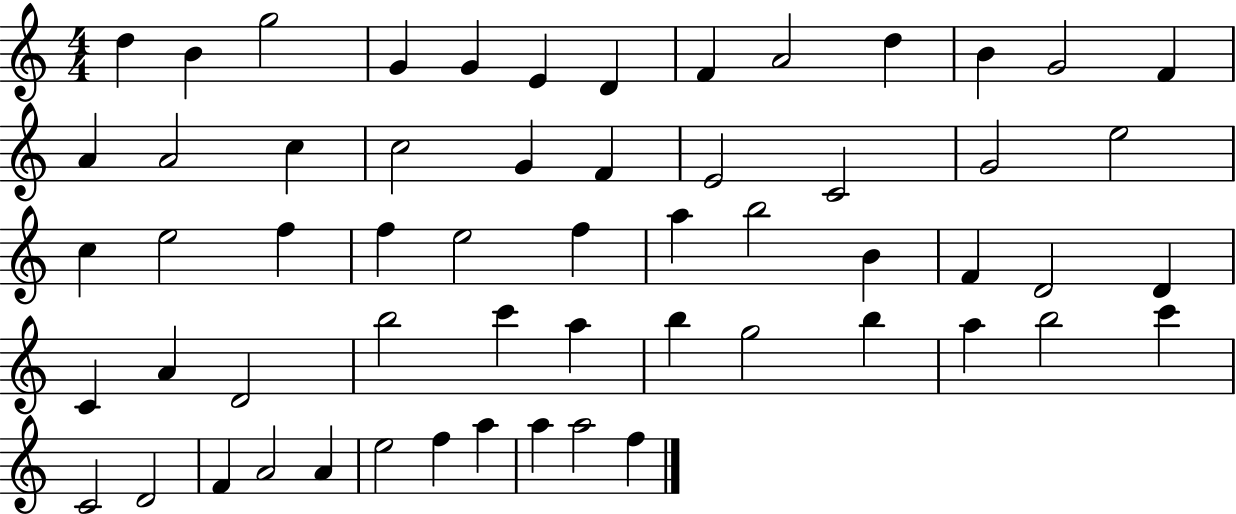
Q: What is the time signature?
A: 4/4